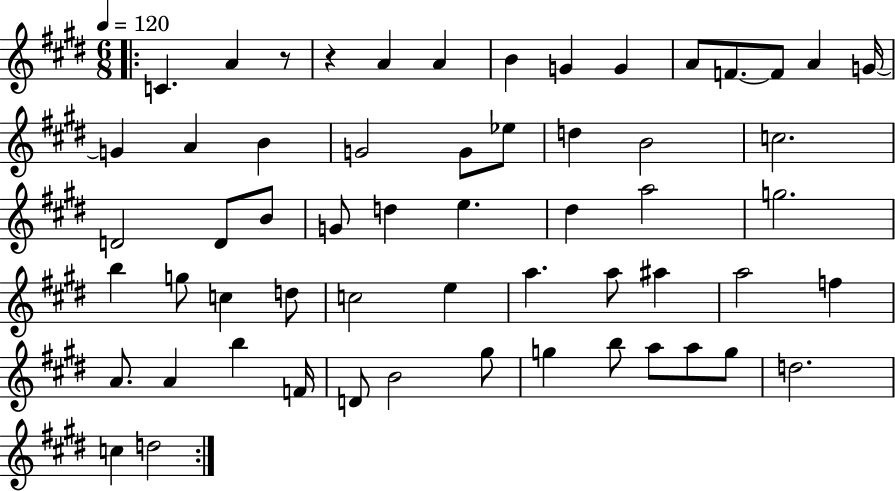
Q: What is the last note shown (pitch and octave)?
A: D5